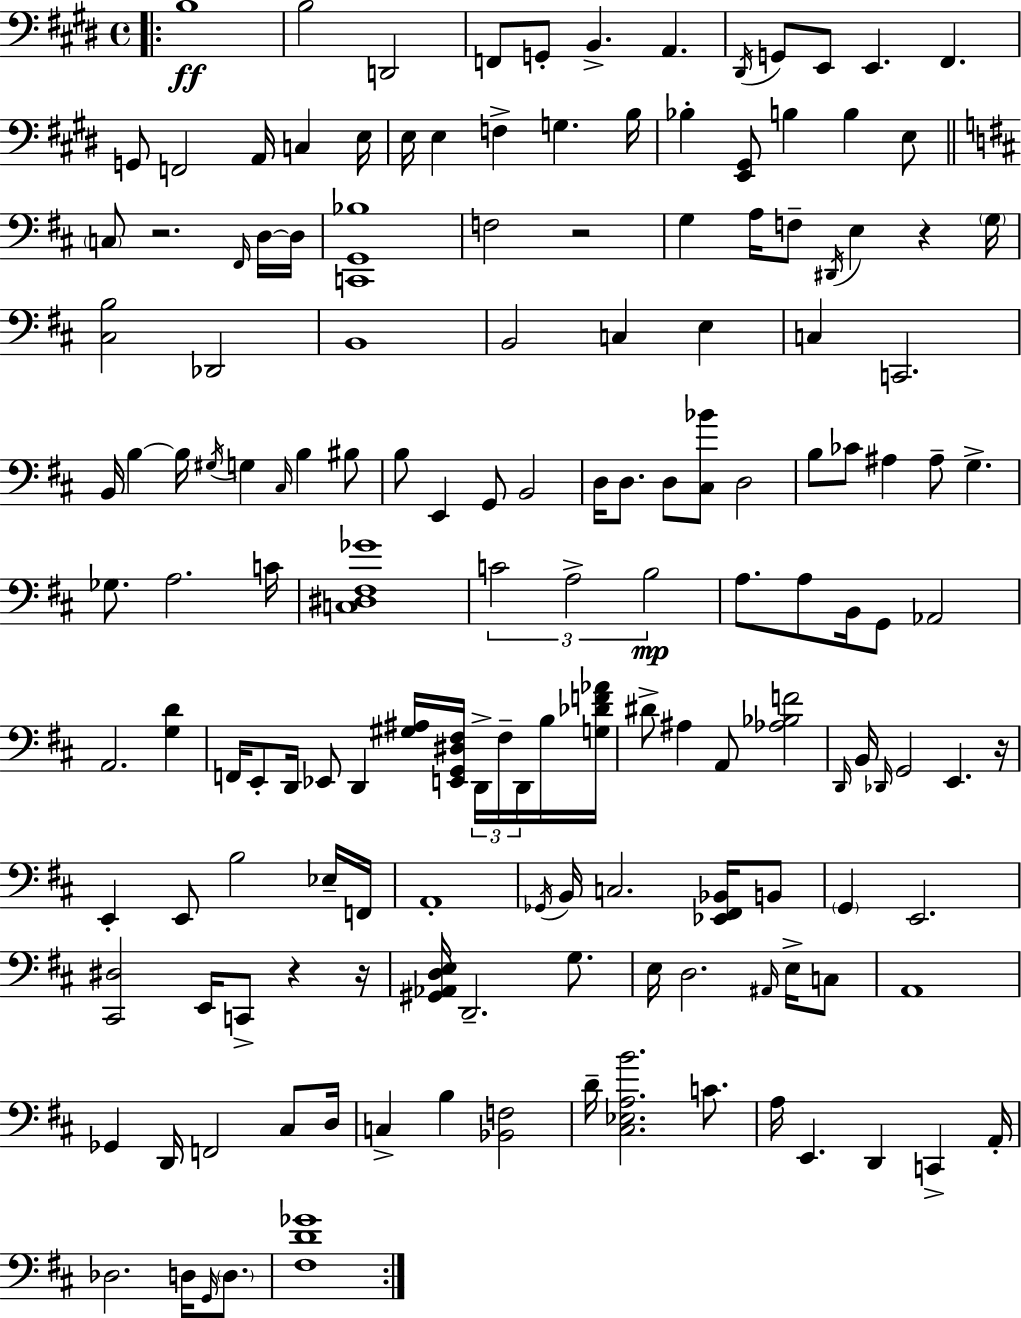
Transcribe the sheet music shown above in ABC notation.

X:1
T:
M:C
L:1/8
K:E clef=bass
|: !ff!B,8 | B,4 =D,,4 | =F,, .=G,, !accent!B,,3 A,,3 | {/D,,/2} =G,, E,, E,,3 F,,3 |
=G,, =F,,4 A,,/2 =C,2 E,/2 | E,/2 E,2 !accent!=F,2 =G,3 B,/2 | ._B,2 [E,,G,,] =B,2 =B,2 E, ||
K:D clef=bass
=C, z6 {F,,/2} D,/2- D,/2 | [=C,,G,,_B,]8 | =F,4 z4 | G,2 A,/2 !tenuto!=F, {/^D,,/2} E,2 z2 G,/2 |
[C,B,]4 _D,,4 | B,,8 | B,,4 =C,2 E,2 | =C,2 =C,,6 |
B,,/2 B,2- B,/2 {/^G,/2} =G,2 {C,/2} B,2 ^B, | B, E,,2 G,, B,,4 | D,/2 D,3/2 D, [C,_B] D,4 | B, _C ^A,2 !tenuto!^A, !accent!G,3 |
_G,3/2 A,6 =C/2 | [=C,^D,F,_G]8 | (3=C4 !accent!A,4 !mp!B,4 | A,3/2 A, B,,/2 G,, _A,,4 |
A,,6 [G,D]2 | =F,,/2 .E,, D,,/2 _E,, D,,2 [^G,^A,]/2 [=E,,=G,,^D,^F,]/2 (3!accent!=D,,/2 !tenuto!^F,/2 =D,,/2 B,/2 [=G,_D=F_A]/2 | !accent!^D ^A,2 =A,, [_A,_B,=F]4 | {D,,/2} B,,/2 {_D,,/2} G,,4 E,,3 z/2 |
.E,,2 E,, B,4 !tenuto!_E,/2 =F,,/2 | .A,,8 | {/_G,,/2} B,,/2 =C,6 [_E,,F,,_B,,]/2 =B,, | G,,2 E,,6 |
[C,,^D,]4 E,,/2 !accent!=C,, z2 z/2 | [^G,,_A,,D,E,]/2 !tenuto!D,,6 =G,3/2 | E,/2 D,6 {^A,,/2} !accent!E,/2 =C, | A,,8 |
_G,,2 D,,/2 =F,,4 C, D,/2 | !accent!=C,2 B,2 [_B,,=F,]4 | !tenuto!D/2 [C,_E,A,B]6 =C3/2 | A,/2 E,,3 D,,2 !accent!=C,,2 .A,,/2 |
_D,6 =D,/2 {G,,/2} =D,3/2 | [F,D_G]8 :|